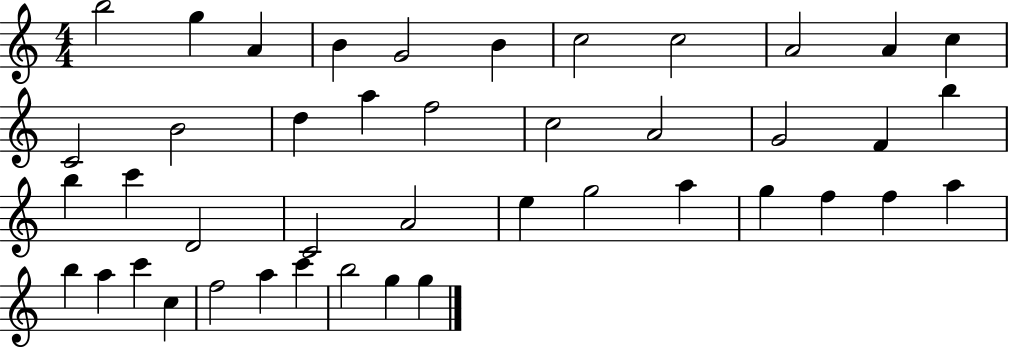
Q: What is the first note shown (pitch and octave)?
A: B5